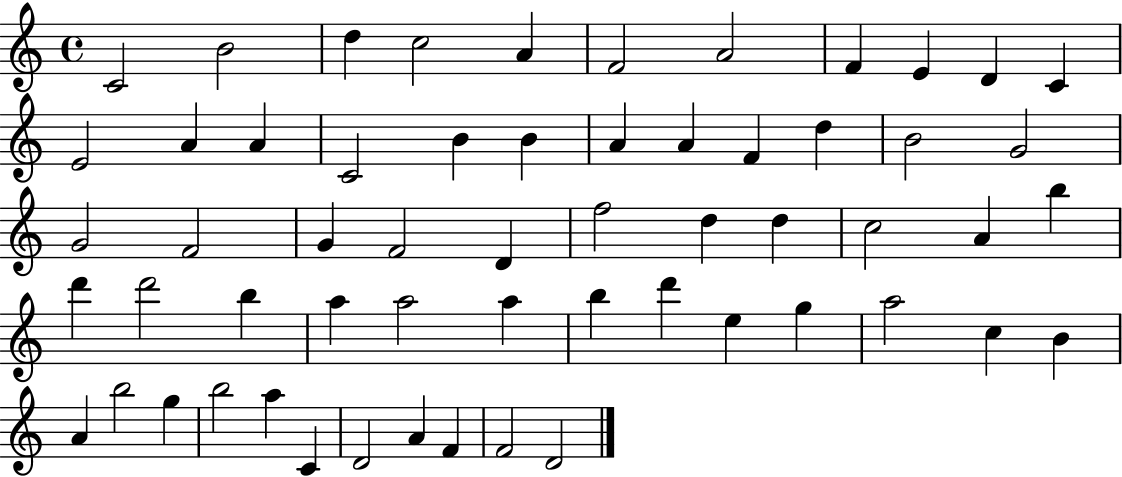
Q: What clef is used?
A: treble